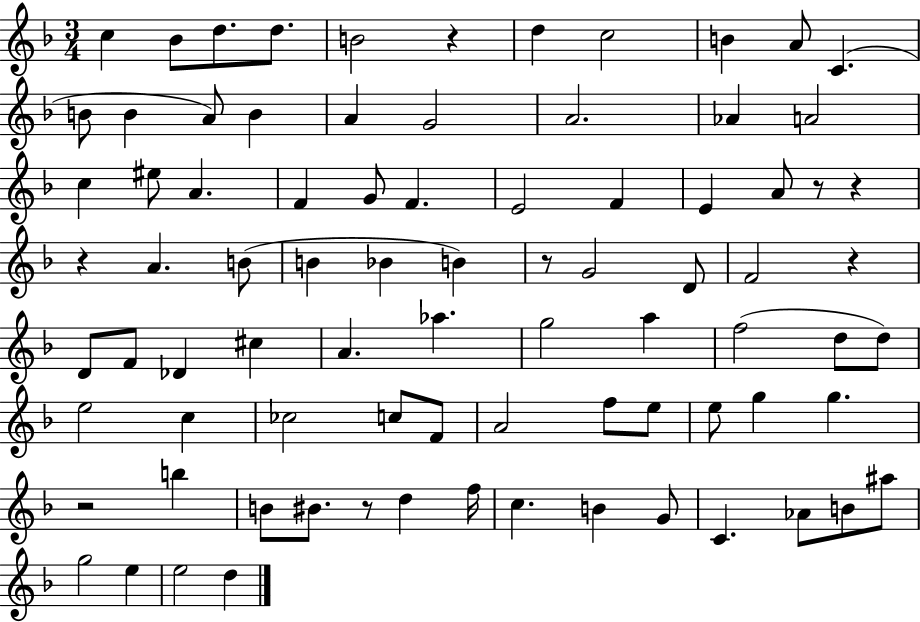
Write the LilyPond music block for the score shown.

{
  \clef treble
  \numericTimeSignature
  \time 3/4
  \key f \major
  c''4 bes'8 d''8. d''8. | b'2 r4 | d''4 c''2 | b'4 a'8 c'4.( | \break b'8 b'4 a'8) b'4 | a'4 g'2 | a'2. | aes'4 a'2 | \break c''4 eis''8 a'4. | f'4 g'8 f'4. | e'2 f'4 | e'4 a'8 r8 r4 | \break r4 a'4. b'8( | b'4 bes'4 b'4) | r8 g'2 d'8 | f'2 r4 | \break d'8 f'8 des'4 cis''4 | a'4. aes''4. | g''2 a''4 | f''2( d''8 d''8) | \break e''2 c''4 | ces''2 c''8 f'8 | a'2 f''8 e''8 | e''8 g''4 g''4. | \break r2 b''4 | b'8 bis'8. r8 d''4 f''16 | c''4. b'4 g'8 | c'4. aes'8 b'8 ais''8 | \break g''2 e''4 | e''2 d''4 | \bar "|."
}